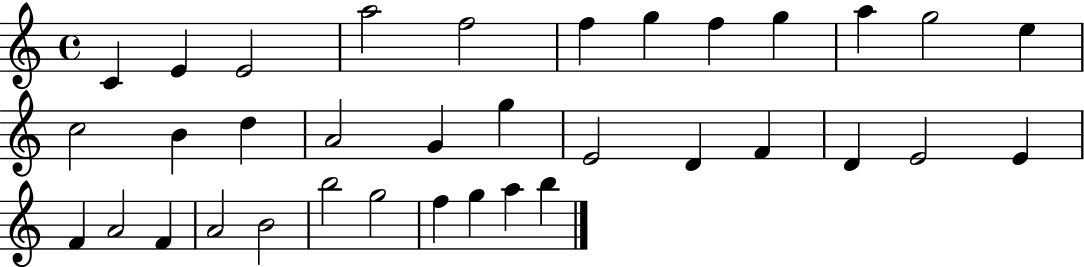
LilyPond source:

{
  \clef treble
  \time 4/4
  \defaultTimeSignature
  \key c \major
  c'4 e'4 e'2 | a''2 f''2 | f''4 g''4 f''4 g''4 | a''4 g''2 e''4 | \break c''2 b'4 d''4 | a'2 g'4 g''4 | e'2 d'4 f'4 | d'4 e'2 e'4 | \break f'4 a'2 f'4 | a'2 b'2 | b''2 g''2 | f''4 g''4 a''4 b''4 | \break \bar "|."
}